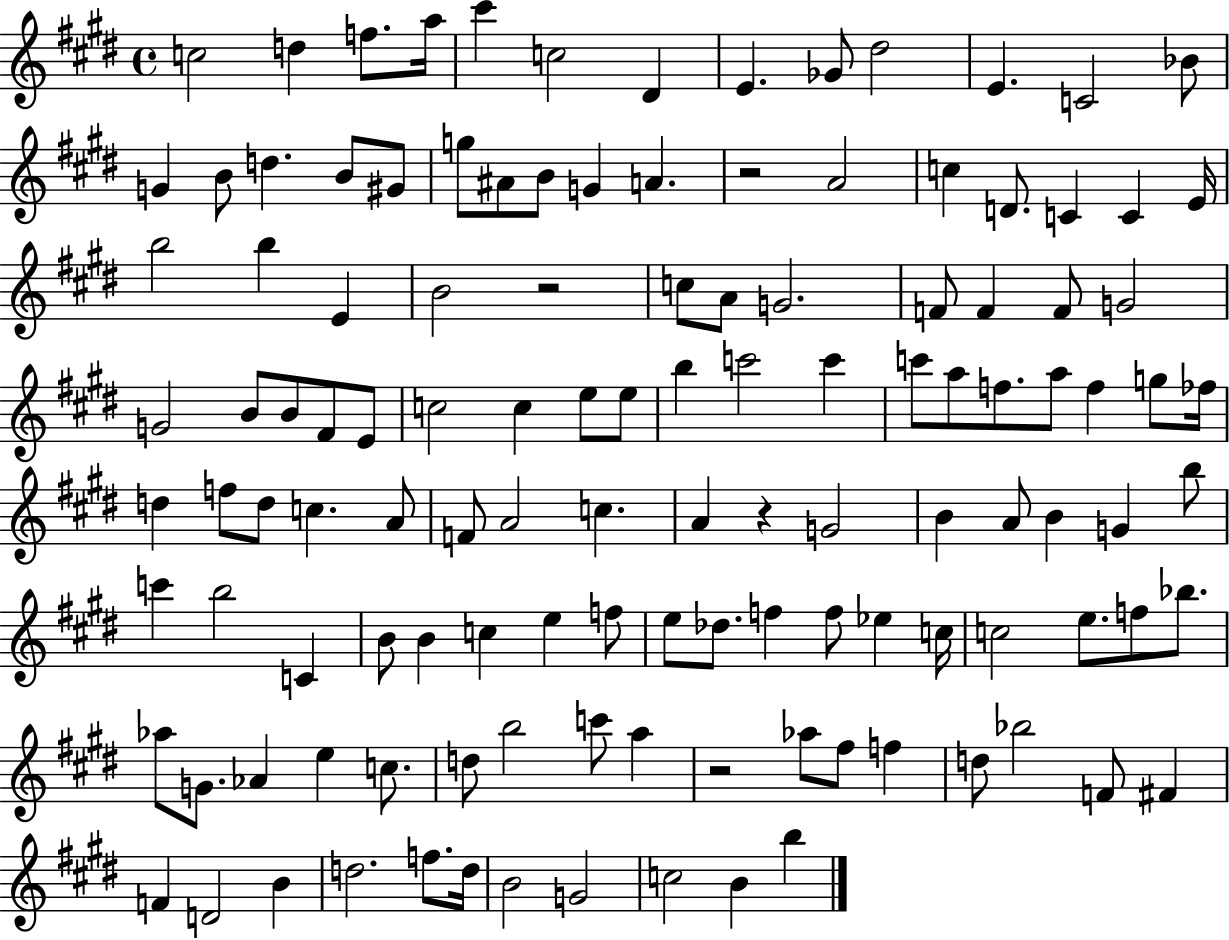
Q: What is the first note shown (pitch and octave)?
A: C5